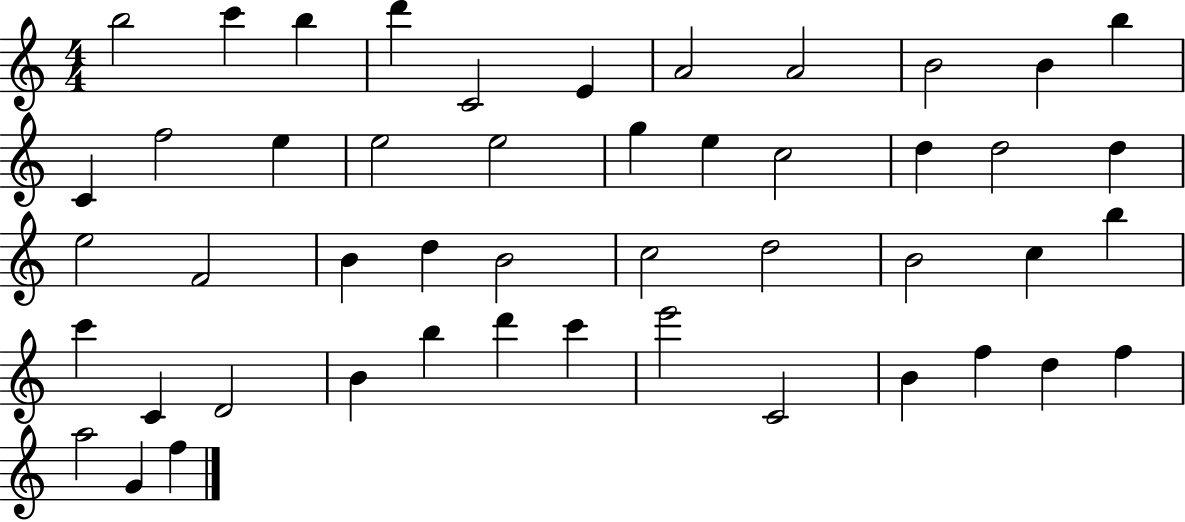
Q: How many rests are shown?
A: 0